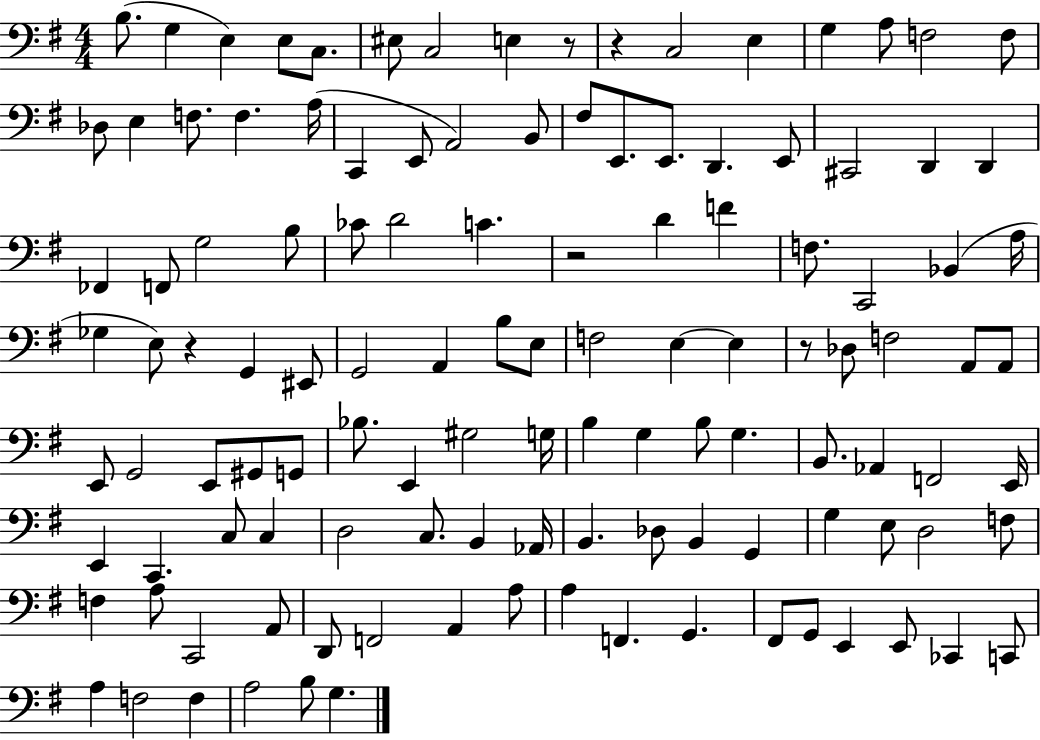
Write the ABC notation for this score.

X:1
T:
M:4/4
L:1/8
K:G clef=bass
(B,3/2 G,2 E,2) E, C,3/2 | ^E, C,4 =E,2 z | z2 C,4 E,2 | G,2 A, =F,4 =F, |
_D, E,2 =F,3/2 =F,3 (A,/2 | C,,2 E,, A,,4) B,, | F, E,,3/2 E,,3/2 D,,3 E,, | ^C,,4 D,,2 D,,2 |
_F,,2 =F,, G,4 B, | _C D4 =C3 | z4 D2 =F2 | =F,3/2 C,,4 (_B,,2 A,/2 |
_G,2 E,) z2 =G,,2 ^E,, | G,,4 A,,2 B, E, | =F,4 E,2- E,2 | z _D, =F,4 A,, A,, |
E,, G,,4 E,, ^G,, =G,, | _B,3/2 E,,2 ^G,4 =G,/2 | B,2 G,2 B, G,3 | B,,3/2 _A,,2 =F,,4 E,,/2 |
E,,2 C,,3 C, C,2 | D,4 C,3/2 B,,2 _A,,/2 | B,,3 _D, B,,2 G,,2 | G,2 E, D,4 =F, |
=F,2 A, C,,4 A,, | D,, =F,,4 A,,2 A, | A,2 =F,,3 G,,3 | F,, G,, E,,2 E,, _C,,2 =C,, |
A,2 =F,4 =F,2 | A,4 B, G,3 |]